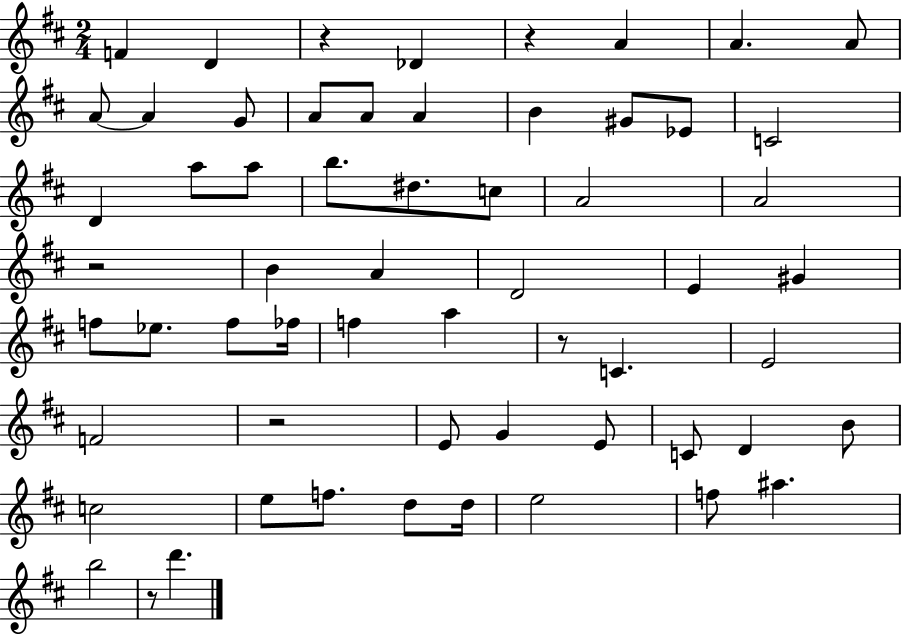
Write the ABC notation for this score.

X:1
T:
M:2/4
L:1/8
K:D
=F2 D2 | z2 _D2 | z2 A2 | A3 A |
A- A2 G | A A A2 | B2 ^G _E | =C4 |
D2 a a | b3/2 ^d3/2 =c | A4 | A4 |
z4 | B2 A2 | D4 | E2 ^G2 |
=f _e3/2 =f _f/2 | =f2 a2 | z =C3 | E4 |
=F4 | z4 | E G2 E | =C D2 B |
=c4 | e =f3/2 d d/2 | e4 | =f ^a3 |
b4 | z d'3 |]